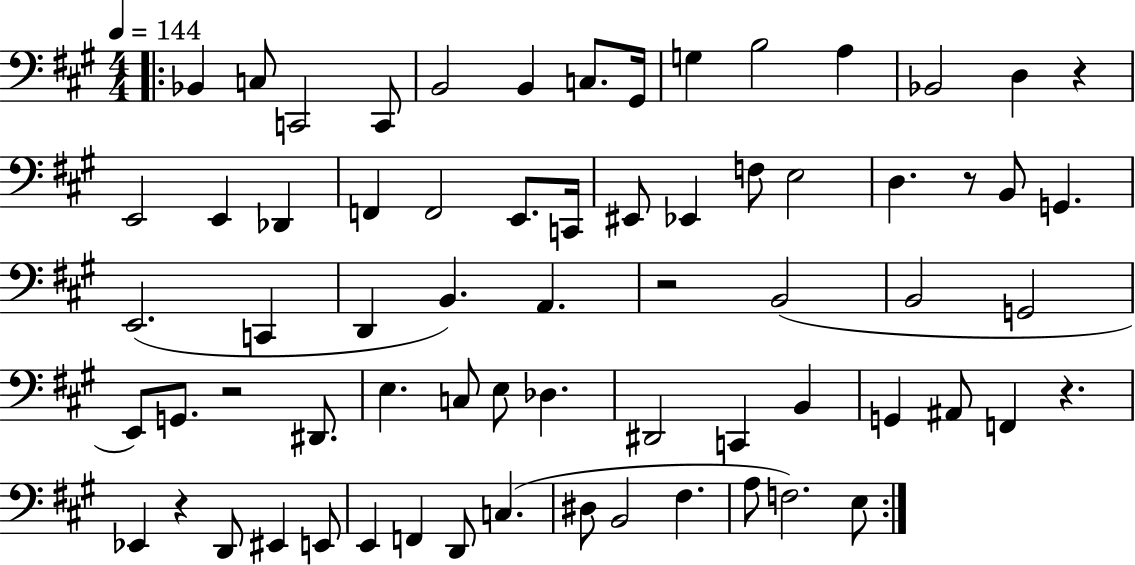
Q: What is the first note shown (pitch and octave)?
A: Bb2